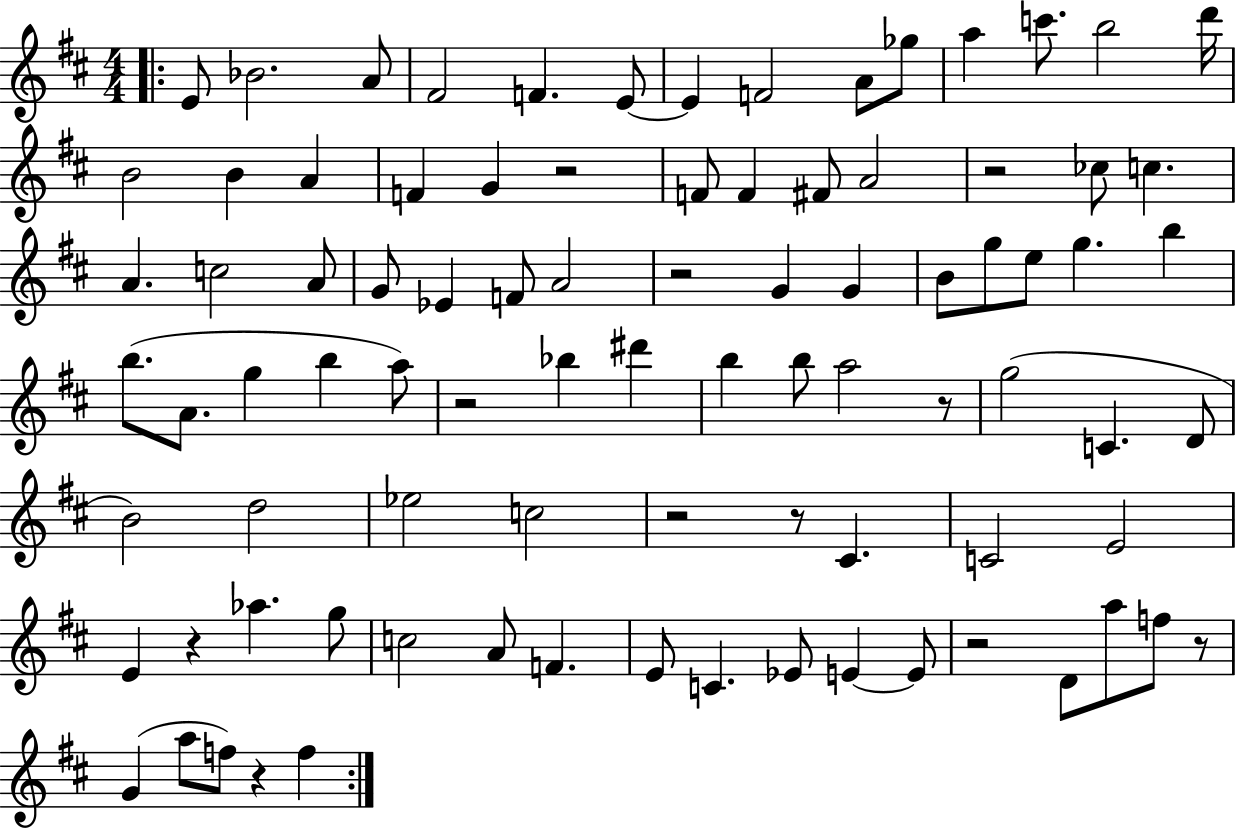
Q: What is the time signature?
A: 4/4